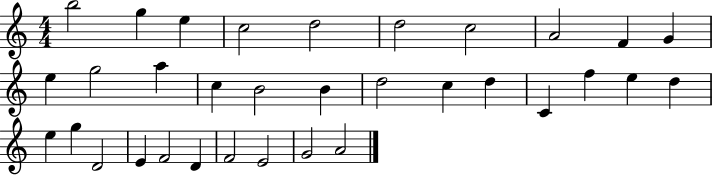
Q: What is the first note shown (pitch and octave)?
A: B5